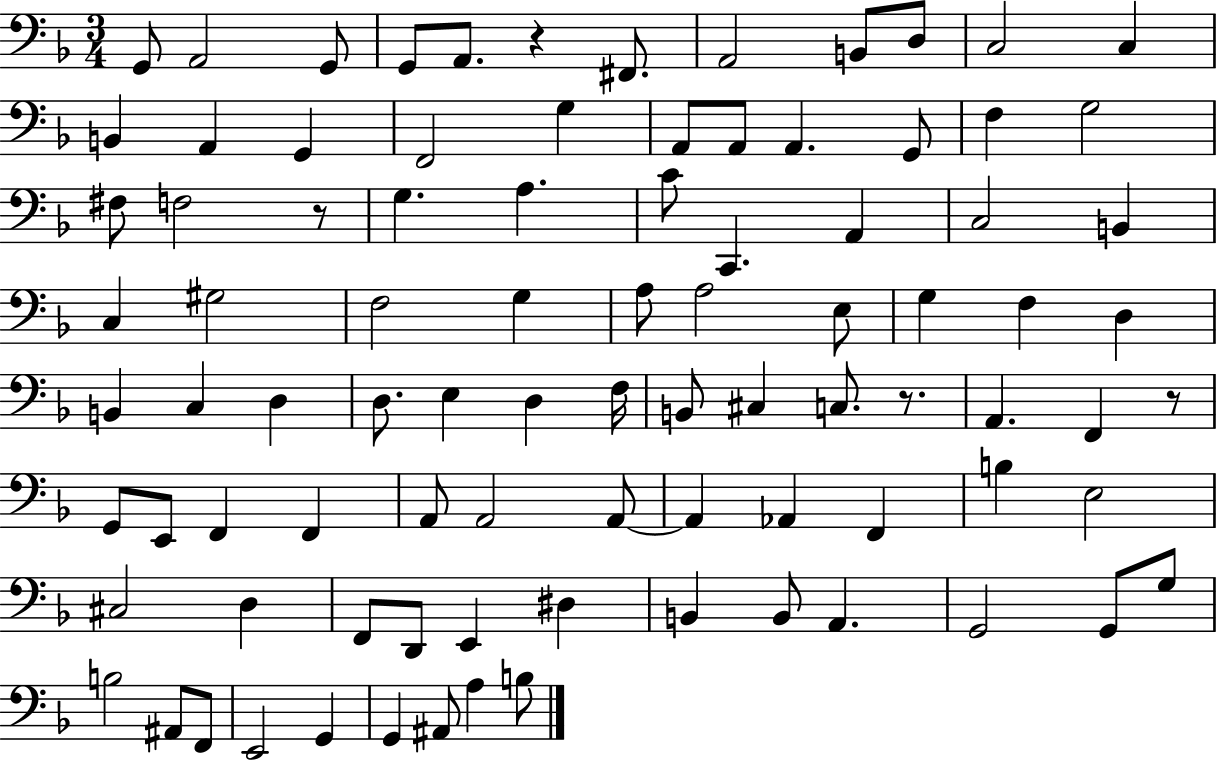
G2/e A2/h G2/e G2/e A2/e. R/q F#2/e. A2/h B2/e D3/e C3/h C3/q B2/q A2/q G2/q F2/h G3/q A2/e A2/e A2/q. G2/e F3/q G3/h F#3/e F3/h R/e G3/q. A3/q. C4/e C2/q. A2/q C3/h B2/q C3/q G#3/h F3/h G3/q A3/e A3/h E3/e G3/q F3/q D3/q B2/q C3/q D3/q D3/e. E3/q D3/q F3/s B2/e C#3/q C3/e. R/e. A2/q. F2/q R/e G2/e E2/e F2/q F2/q A2/e A2/h A2/e A2/q Ab2/q F2/q B3/q E3/h C#3/h D3/q F2/e D2/e E2/q D#3/q B2/q B2/e A2/q. G2/h G2/e G3/e B3/h A#2/e F2/e E2/h G2/q G2/q A#2/e A3/q B3/e